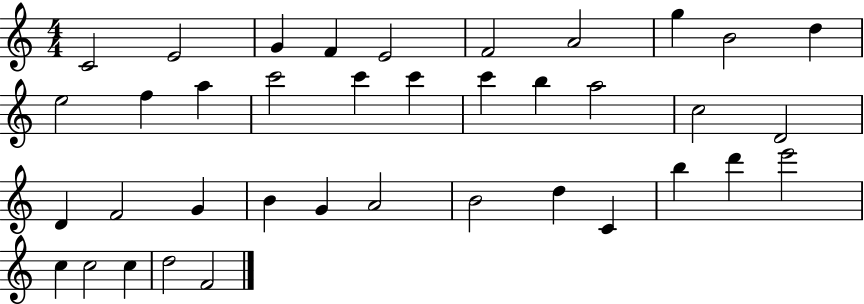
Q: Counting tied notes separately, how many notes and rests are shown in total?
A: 38